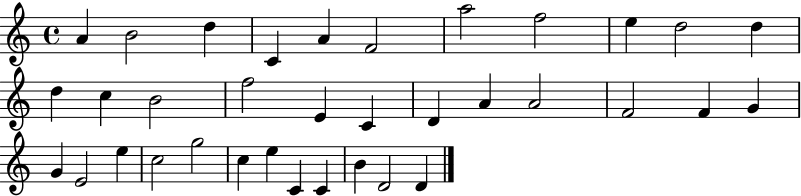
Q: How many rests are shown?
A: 0